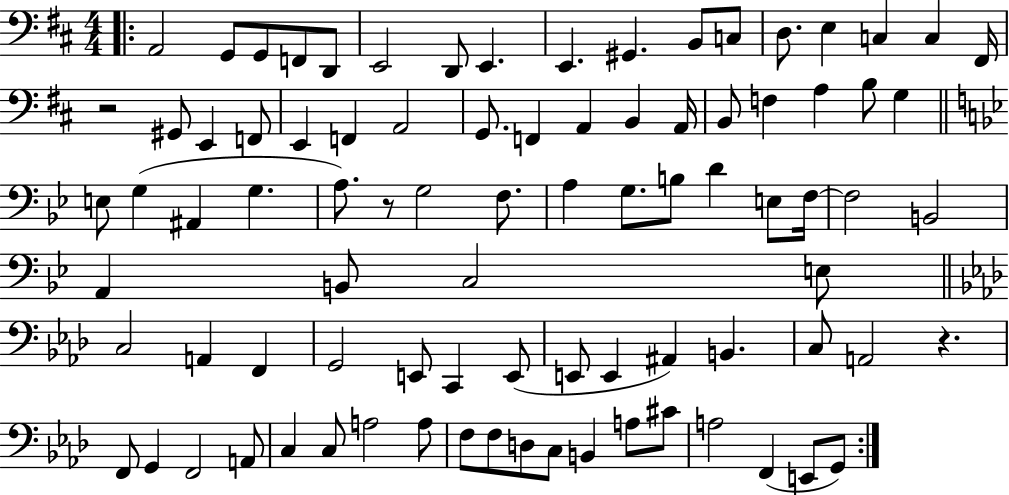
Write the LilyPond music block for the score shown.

{
  \clef bass
  \numericTimeSignature
  \time 4/4
  \key d \major
  \repeat volta 2 { \bar ".|:" a,2 g,8 g,8 f,8 d,8 | e,2 d,8 e,4. | e,4. gis,4. b,8 c8 | d8. e4 c4 c4 fis,16 | \break r2 gis,8 e,4 f,8 | e,4 f,4 a,2 | g,8. f,4 a,4 b,4 a,16 | b,8 f4 a4 b8 g4 | \break \bar "||" \break \key bes \major e8 g4( ais,4 g4. | a8.) r8 g2 f8. | a4 g8. b8 d'4 e8 f16~ | f2 b,2 | \break a,4 b,8 c2 e8 | \bar "||" \break \key aes \major c2 a,4 f,4 | g,2 e,8 c,4 e,8( | e,8 e,4 ais,4) b,4. | c8 a,2 r4. | \break f,8 g,4 f,2 a,8 | c4 c8 a2 a8 | f8 f8 d8 c8 b,4 a8 cis'8 | a2 f,4( e,8 g,8) | \break }
}